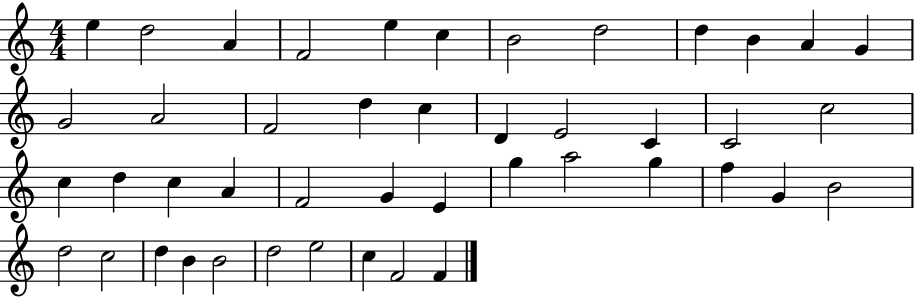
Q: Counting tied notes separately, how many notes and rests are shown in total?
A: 45